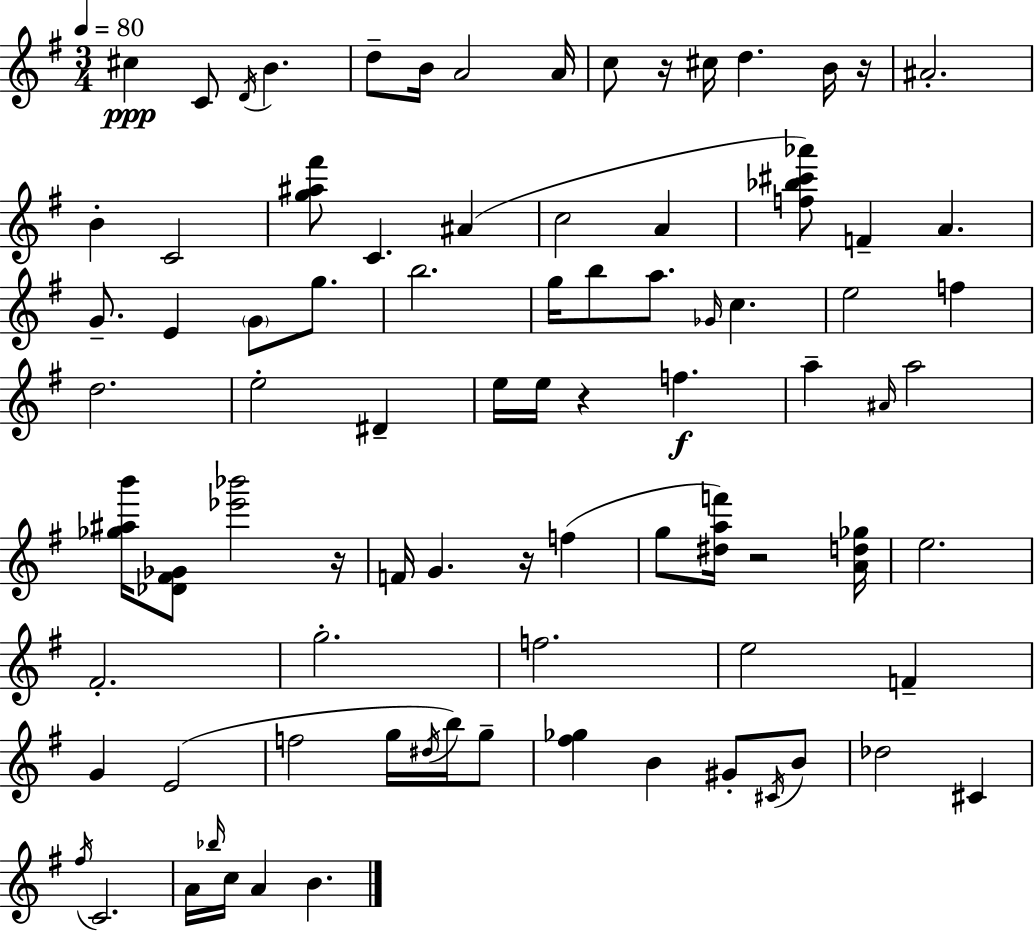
C#5/q C4/e {D4/s} B4/q. D5/e B4/s A4/h A4/s C5/e R/s C#5/s D5/q. B4/s R/s A#4/h. B4/q C4/h [G5,A#5,F#6]/e C4/q. A#4/q C5/h A4/q [F5,Bb5,C#6,Ab6]/e F4/q A4/q. G4/e. E4/q G4/e G5/e. B5/h. G5/s B5/e A5/e. {Gb4/s} C5/q. E5/h F5/q D5/h. E5/h D#4/q E5/s E5/s R/q F5/q. A5/q {A#4/s} A5/h [Gb5,A#5,B6]/s [Db4,F#4,Gb4]/e [Eb6,Bb6]/h R/s F4/s G4/q. R/s F5/q G5/e [D#5,A5,F6]/s R/h [A4,D5,Gb5]/s E5/h. F#4/h. G5/h. F5/h. E5/h F4/q G4/q E4/h F5/h G5/s {D#5/s} B5/s G5/e [F#5,Gb5]/q B4/q G#4/e {C#4/s} B4/e Db5/h C#4/q {F#5/s} C4/h. A4/s {Bb5/s} C5/s A4/q B4/q.